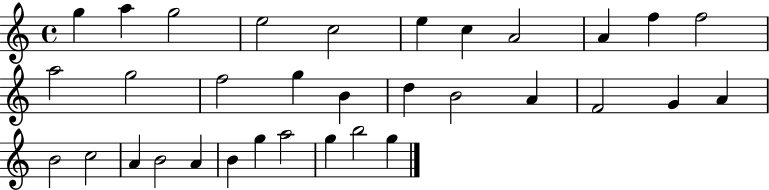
X:1
T:
M:C
L:1/8
K:C
g2 a2 g4 | e4 c4 | e2 c2 A4 | A2 f2 f4 |
a4 g4 | f4 g2 B2 | d2 B4 A2 | F4 G2 A2 |
B4 c4 | A2 B4 A2 | B2 g2 a4 | g2 b4 g2 |]